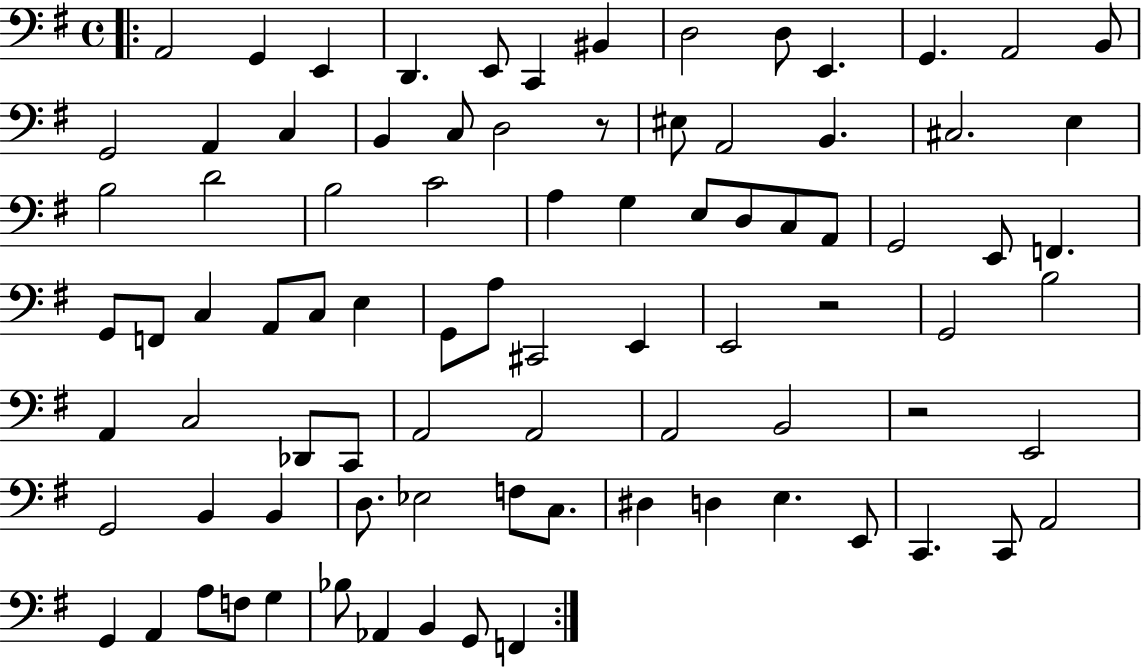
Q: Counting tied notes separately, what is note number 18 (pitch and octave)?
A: C3